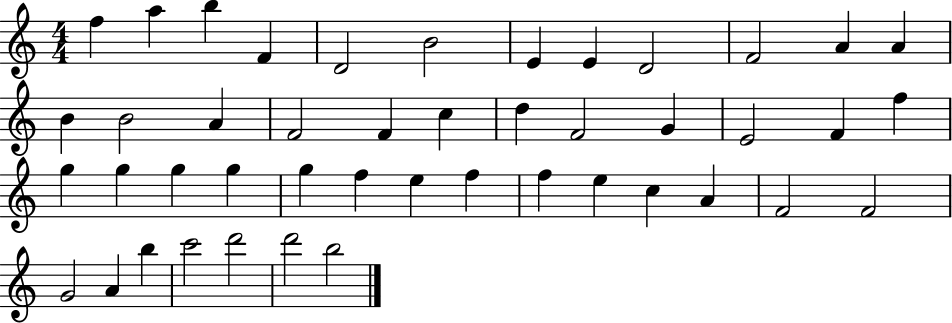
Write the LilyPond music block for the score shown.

{
  \clef treble
  \numericTimeSignature
  \time 4/4
  \key c \major
  f''4 a''4 b''4 f'4 | d'2 b'2 | e'4 e'4 d'2 | f'2 a'4 a'4 | \break b'4 b'2 a'4 | f'2 f'4 c''4 | d''4 f'2 g'4 | e'2 f'4 f''4 | \break g''4 g''4 g''4 g''4 | g''4 f''4 e''4 f''4 | f''4 e''4 c''4 a'4 | f'2 f'2 | \break g'2 a'4 b''4 | c'''2 d'''2 | d'''2 b''2 | \bar "|."
}